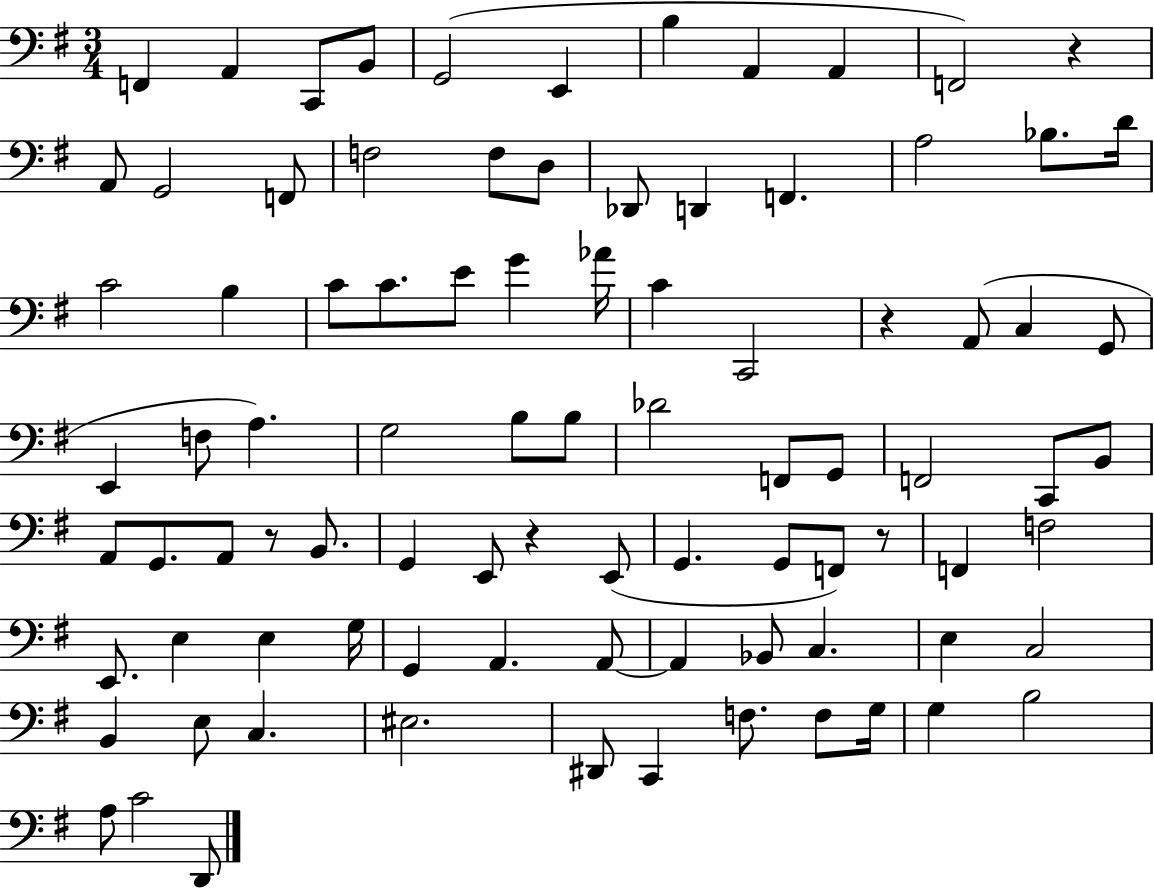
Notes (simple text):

F2/q A2/q C2/e B2/e G2/h E2/q B3/q A2/q A2/q F2/h R/q A2/e G2/h F2/e F3/h F3/e D3/e Db2/e D2/q F2/q. A3/h Bb3/e. D4/s C4/h B3/q C4/e C4/e. E4/e G4/q Ab4/s C4/q C2/h R/q A2/e C3/q G2/e E2/q F3/e A3/q. G3/h B3/e B3/e Db4/h F2/e G2/e F2/h C2/e B2/e A2/e G2/e. A2/e R/e B2/e. G2/q E2/e R/q E2/e G2/q. G2/e F2/e R/e F2/q F3/h E2/e. E3/q E3/q G3/s G2/q A2/q. A2/e A2/q Bb2/e C3/q. E3/q C3/h B2/q E3/e C3/q. E#3/h. D#2/e C2/q F3/e. F3/e G3/s G3/q B3/h A3/e C4/h D2/e